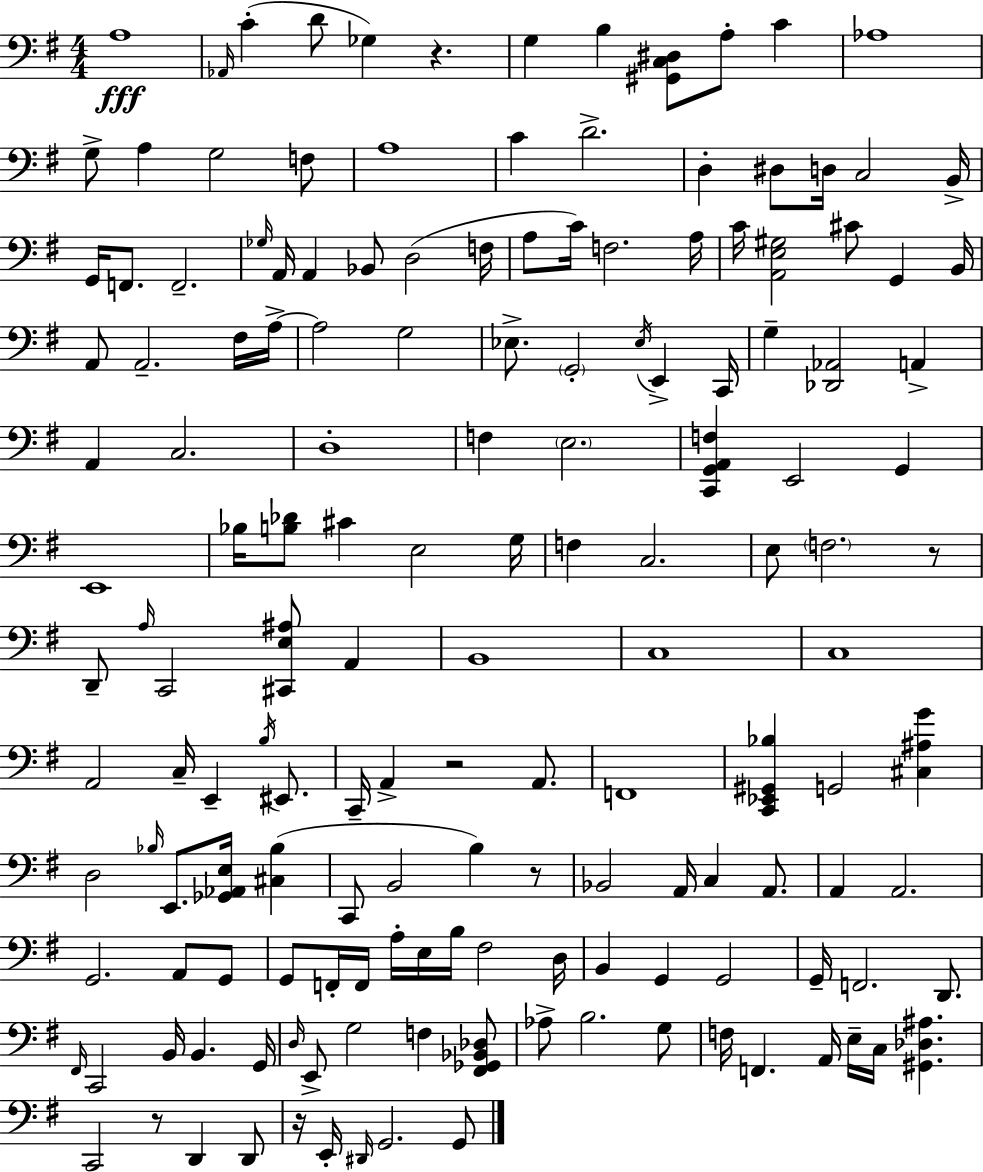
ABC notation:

X:1
T:
M:4/4
L:1/8
K:G clef=bass
!fff!A,8 | {_A,,/2} (.C2 D _G,2) z3 | G,2 B,2 [^G,,C,^D,] .A, C2 | _A,8 |
!accent!G, A,2 G,4 =F, | A,8 | C2 !accent!D6 | .D,2 ^D, =D,/2 C,4 !accent!B,,/2 |
G,,/2 =F,,3/2 !tenuto!=F,,6 | {_G,/2} A,,/2 A,,2 _B,, (D,4 =F,/2 | A, C/2) =F,6 A,/2 | C/2 [A,,E,^G,]4 ^C =G,,2 B,,/2 |
A,, !tenuto!A,,6 F,/2 !accent!A,/2- | A,4 G,4 | !accent!_E,3/2 .G,,4 {/_E,/2} !accent!=E,,2 C,,/2 | !tenuto!G,2 [_D,,_A,,]4 !accent!=A,,2 |
A,,2 C,6 | .D,8 | =F,2 E,6 | [C,,G,,A,,=F,]2 E,,4 G,,2 |
E,,8 | _B,/2 [=B,_D] ^C2 E,4 G,/2 | =F,2 C,6 | E, =F,6 z |
!tenuto!D,, {A,/2} C,,4 [^C,,E,^A,] =A,,2 | B,,8 | C,8 | C,8 |
A,,4 !tenuto!C,/2 !tenuto!E,,2 {/B,/2} ^E,,3/2 | !tenuto!C,,/2 !accent!A,,2 z4 A,,3/2 | =F,,8 | [C,,_E,,^G,,_B,]2 =G,,4 [^C,^A,=G]2 |
D,4 {_B,/2} E,,3/2 [_G,,_A,,E,]/2 ([^C,_B,]2 | C,, B,,4 B,2) z | _B,,4 A,,/2 C,2 A,,3/2 | A,,2 A,,6 |
G,,6 A,, G,, | G,, .=F,,/2 =F,,/2 .A,/2 E,/2 B,/2 ^F,4 D,/2 | B,,2 G,,2 G,,4 | !tenuto!G,,/2 =F,,6 D,,3/2 |
{F,,/2} C,,4 B,,/2 B,,3 G,,/2 | {D,/2} !accent!E,, G,4 =F,2 [^F,,_G,,_B,,_D,] | !accent!_A, B,6 G, | =F,/2 =F,,3 A,,/2 !tenuto!E,/2 C,/2 [^G,,_D,^A,]3 |
C,,4 z D,,2 D,, | z/2 .E,,/2 {^D,,/2} G,,6 G,, |]